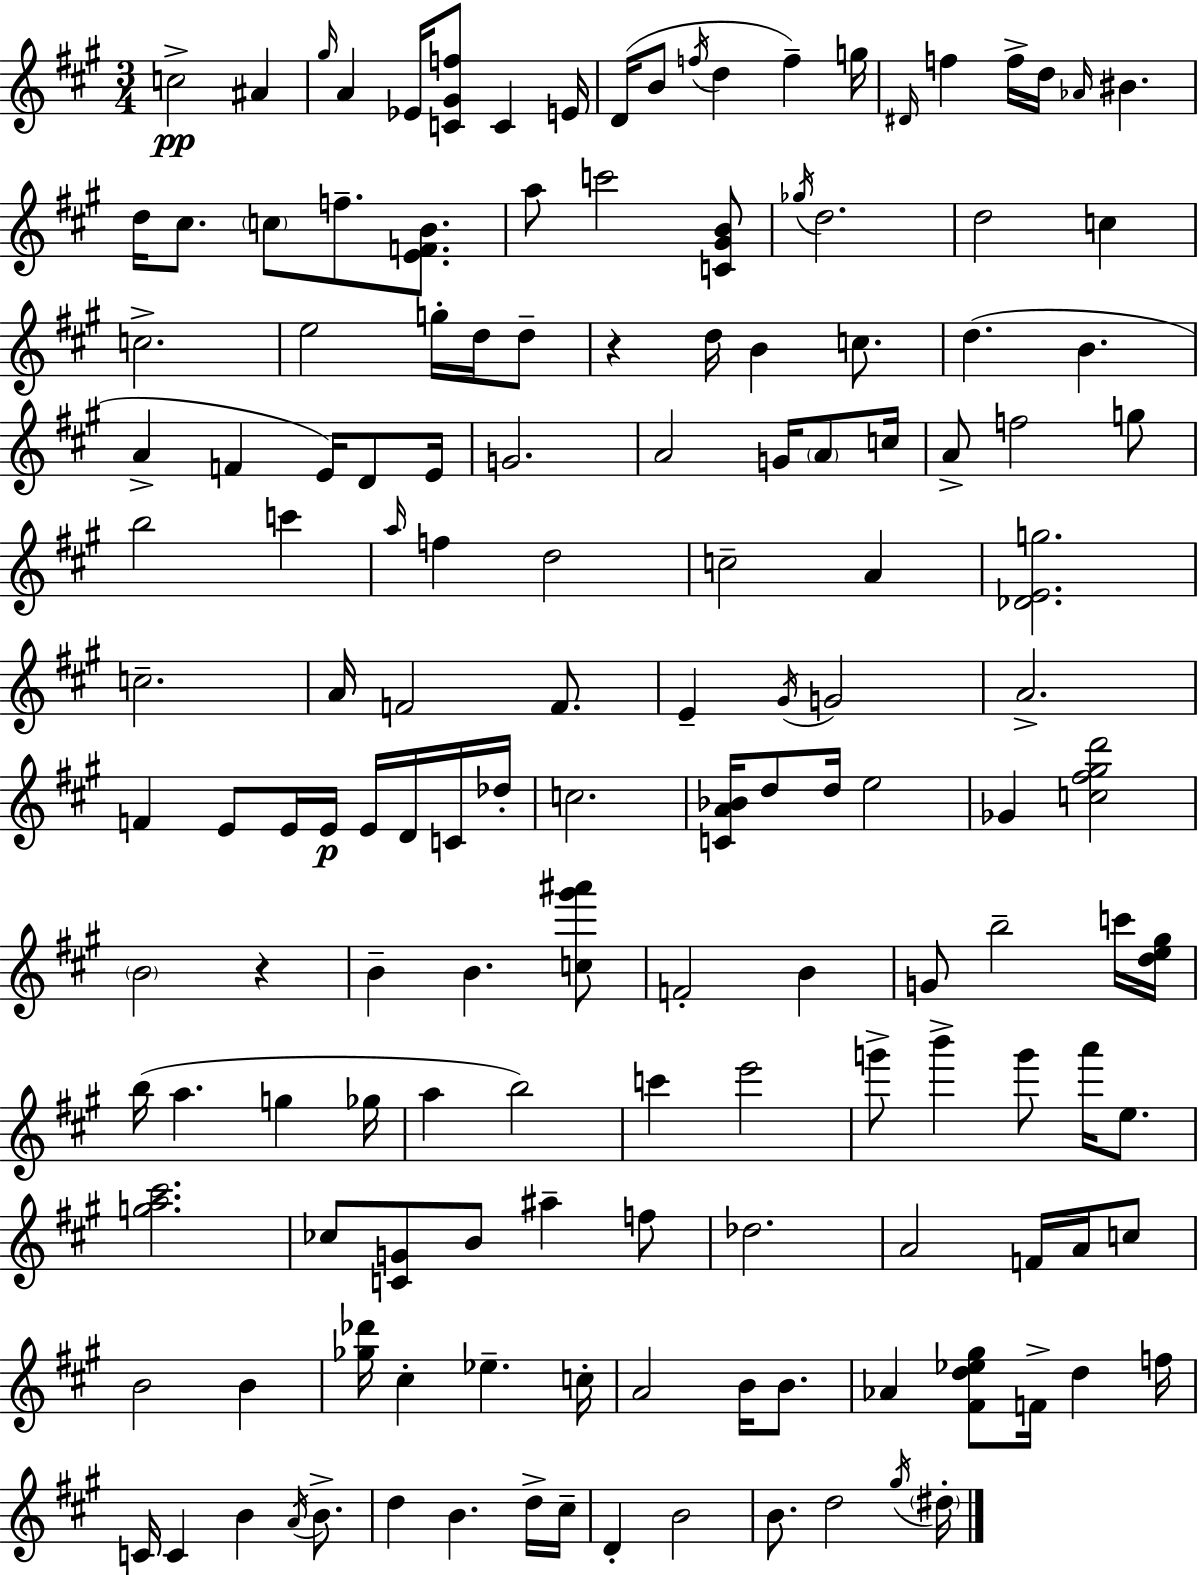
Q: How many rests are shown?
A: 2